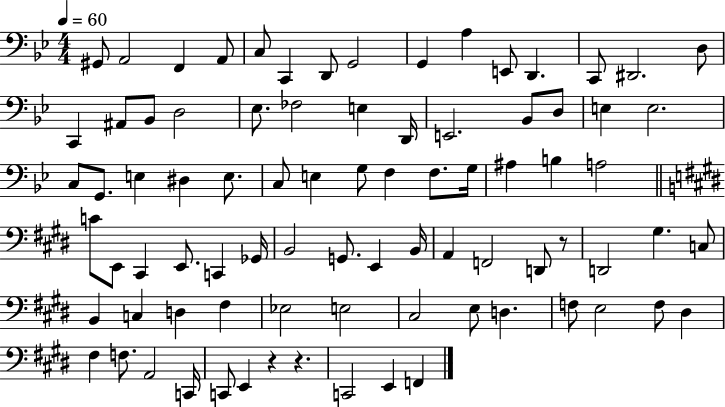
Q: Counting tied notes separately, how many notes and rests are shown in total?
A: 83